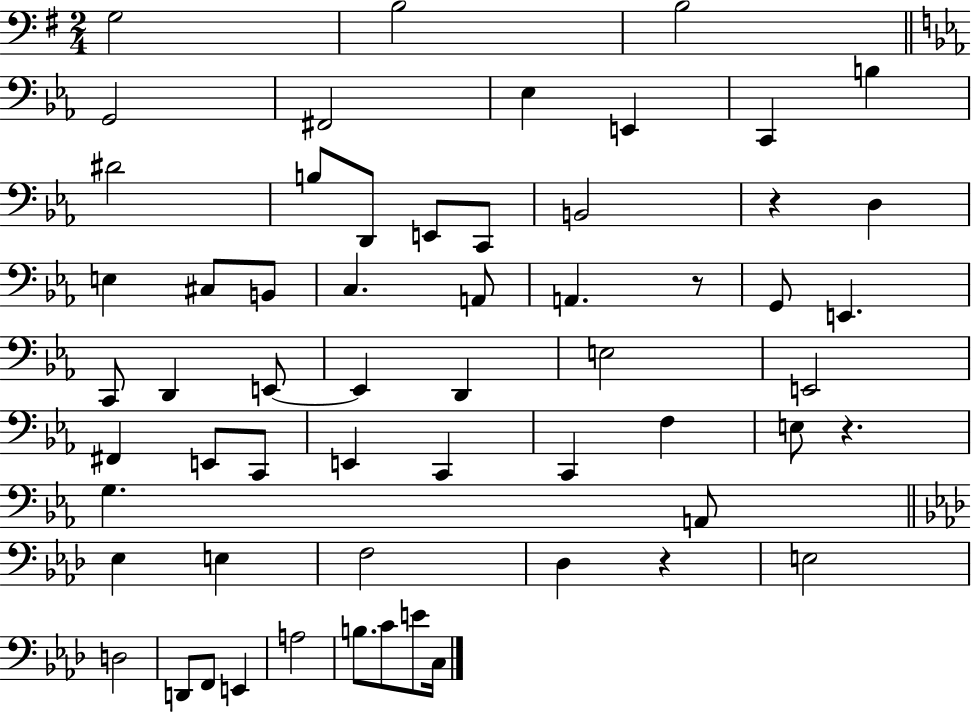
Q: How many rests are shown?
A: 4